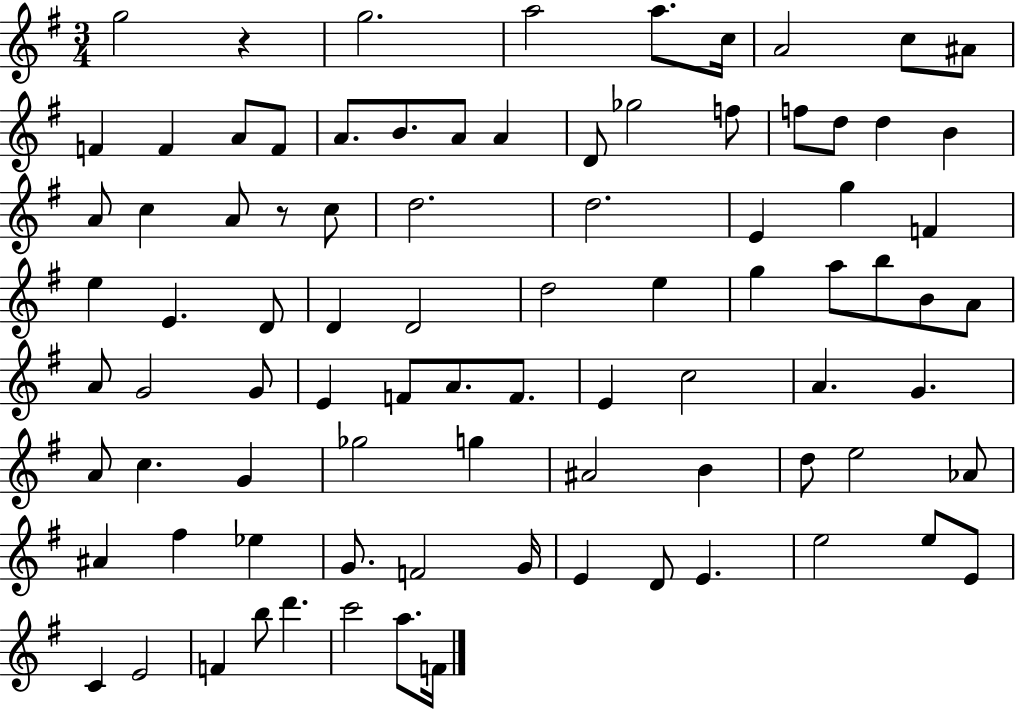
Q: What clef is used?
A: treble